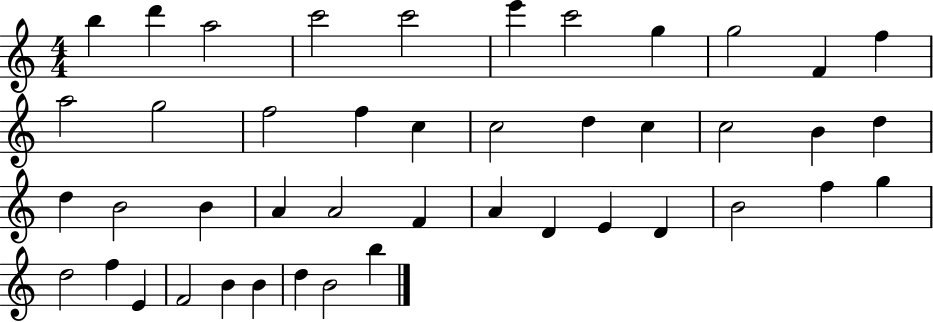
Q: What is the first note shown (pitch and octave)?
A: B5